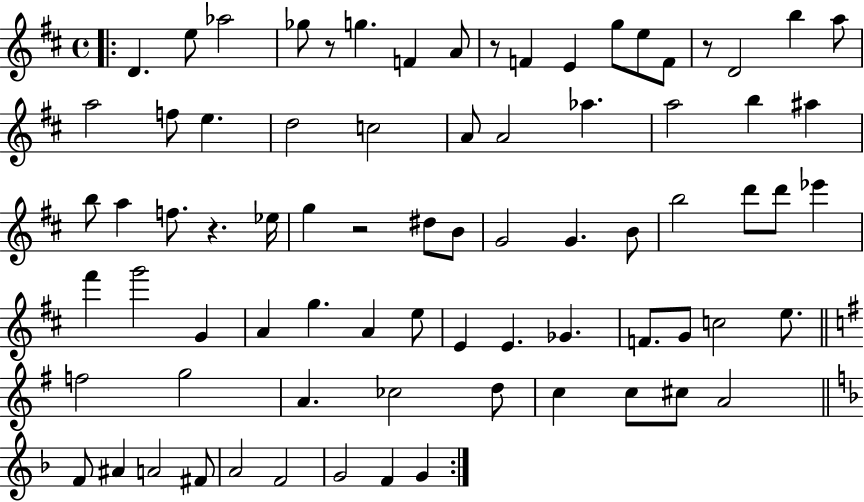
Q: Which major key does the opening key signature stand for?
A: D major